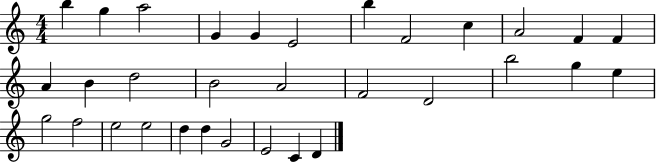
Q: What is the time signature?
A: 4/4